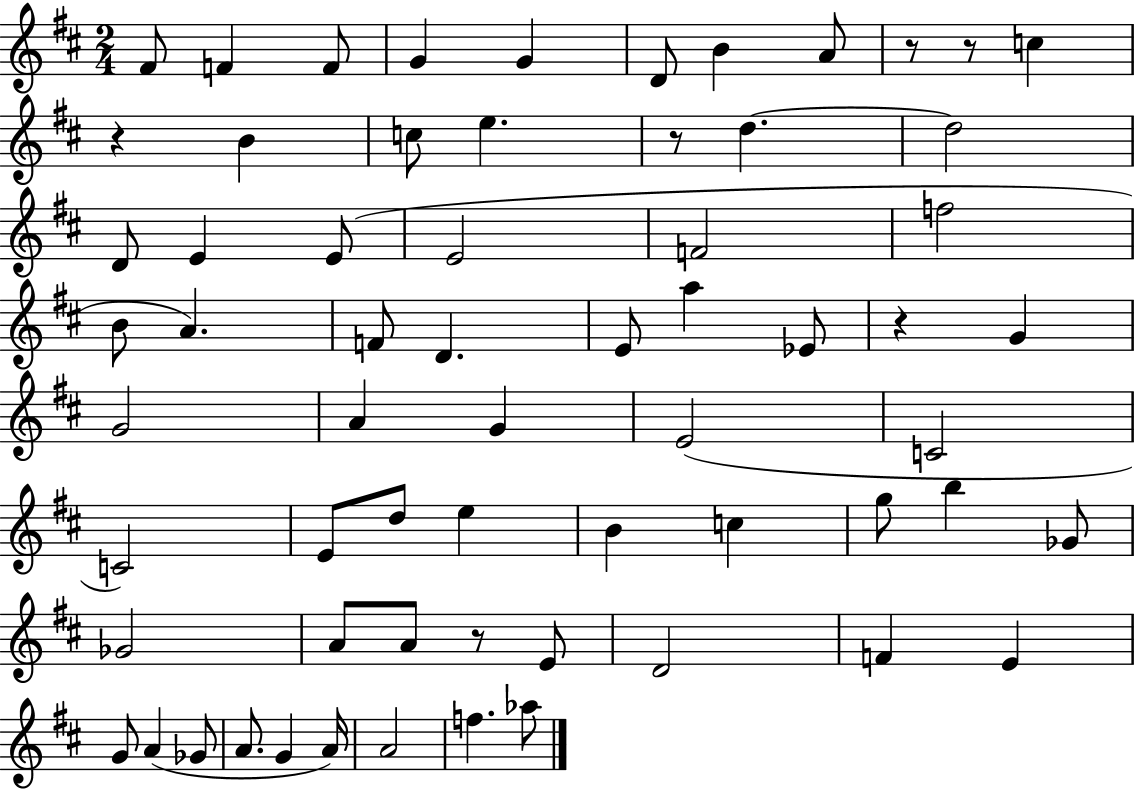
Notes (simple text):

F#4/e F4/q F4/e G4/q G4/q D4/e B4/q A4/e R/e R/e C5/q R/q B4/q C5/e E5/q. R/e D5/q. D5/h D4/e E4/q E4/e E4/h F4/h F5/h B4/e A4/q. F4/e D4/q. E4/e A5/q Eb4/e R/q G4/q G4/h A4/q G4/q E4/h C4/h C4/h E4/e D5/e E5/q B4/q C5/q G5/e B5/q Gb4/e Gb4/h A4/e A4/e R/e E4/e D4/h F4/q E4/q G4/e A4/q Gb4/e A4/e. G4/q A4/s A4/h F5/q. Ab5/e